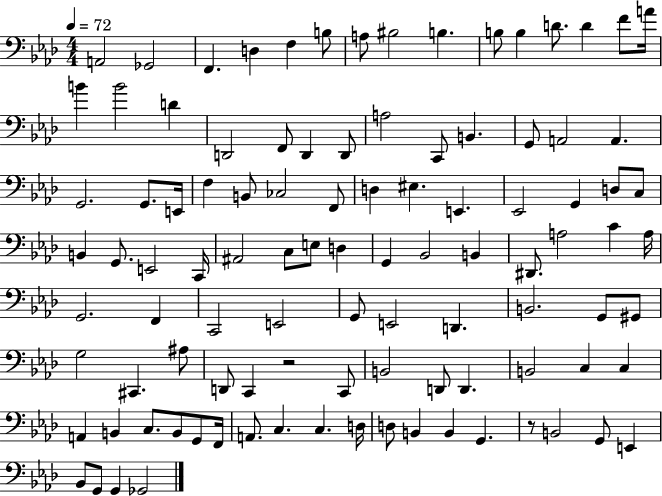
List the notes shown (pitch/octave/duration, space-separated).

A2/h Gb2/h F2/q. D3/q F3/q B3/e A3/e B#3/h B3/q. B3/e B3/q D4/e. D4/q F4/e A4/s B4/q B4/h D4/q D2/h F2/e D2/q D2/e A3/h C2/e B2/q. G2/e A2/h A2/q. G2/h. G2/e. E2/s F3/q B2/e Cb3/h F2/e D3/q E#3/q. E2/q. Eb2/h G2/q D3/e C3/e B2/q G2/e. E2/h C2/s A#2/h C3/e E3/e D3/q G2/q Bb2/h B2/q D#2/e. A3/h C4/q A3/s G2/h. F2/q C2/h E2/h G2/e E2/h D2/q. B2/h. G2/e G#2/e G3/h C#2/q. A#3/e D2/e C2/q R/h C2/e B2/h D2/e D2/q. B2/h C3/q C3/q A2/q B2/q C3/e. B2/e G2/e F2/s A2/e. C3/q. C3/q. D3/s D3/e B2/q B2/q G2/q. R/e B2/h G2/e E2/q Bb2/e G2/e G2/q Gb2/h